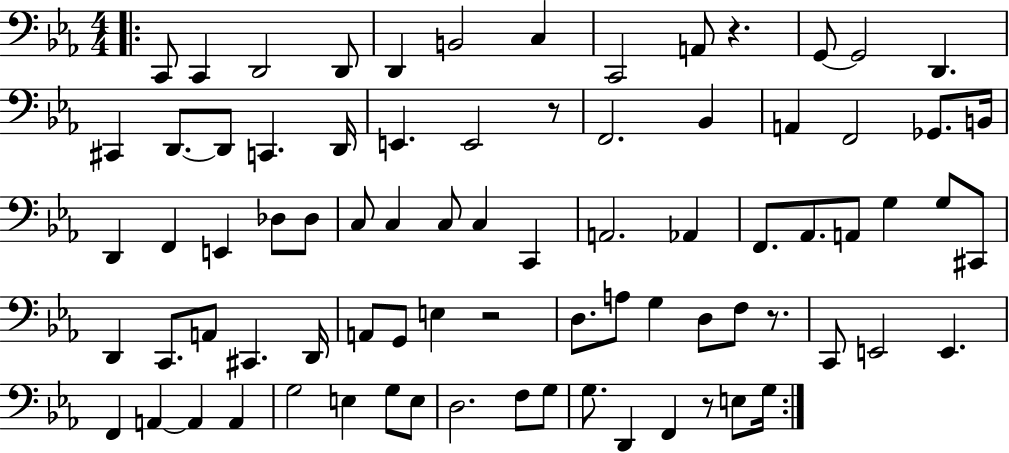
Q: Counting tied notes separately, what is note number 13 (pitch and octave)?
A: C#2